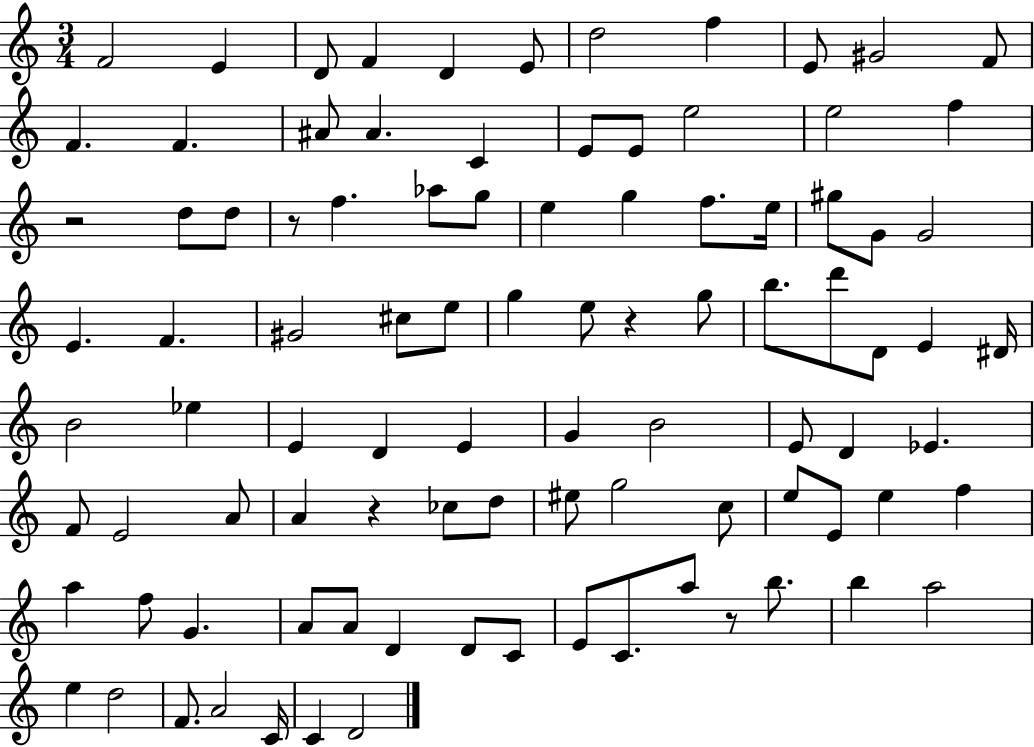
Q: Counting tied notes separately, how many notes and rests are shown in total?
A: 95